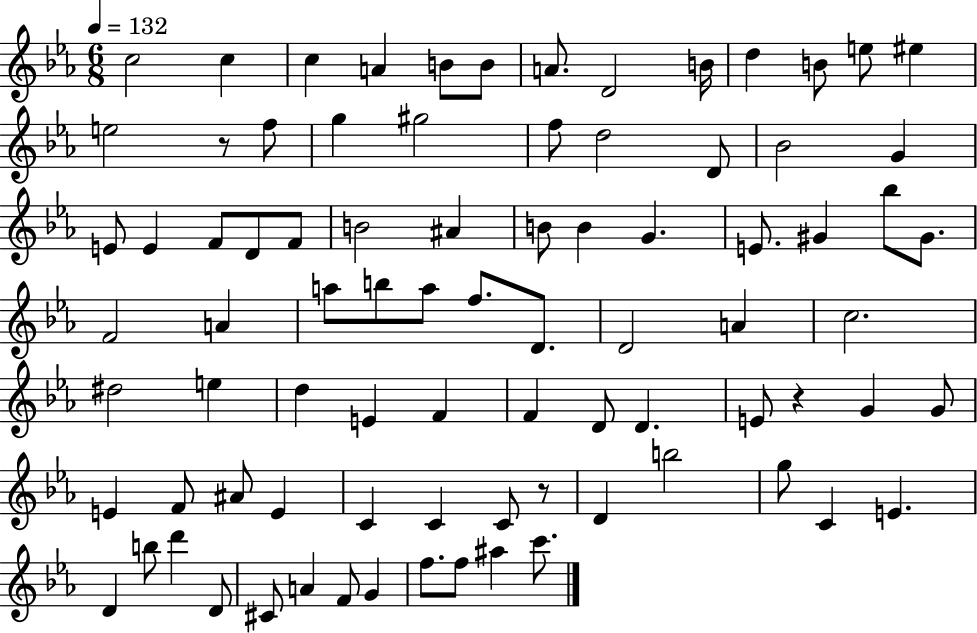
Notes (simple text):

C5/h C5/q C5/q A4/q B4/e B4/e A4/e. D4/h B4/s D5/q B4/e E5/e E#5/q E5/h R/e F5/e G5/q G#5/h F5/e D5/h D4/e Bb4/h G4/q E4/e E4/q F4/e D4/e F4/e B4/h A#4/q B4/e B4/q G4/q. E4/e. G#4/q Bb5/e G#4/e. F4/h A4/q A5/e B5/e A5/e F5/e. D4/e. D4/h A4/q C5/h. D#5/h E5/q D5/q E4/q F4/q F4/q D4/e D4/q. E4/e R/q G4/q G4/e E4/q F4/e A#4/e E4/q C4/q C4/q C4/e R/e D4/q B5/h G5/e C4/q E4/q. D4/q B5/e D6/q D4/e C#4/e A4/q F4/e G4/q F5/e. F5/e A#5/q C6/e.